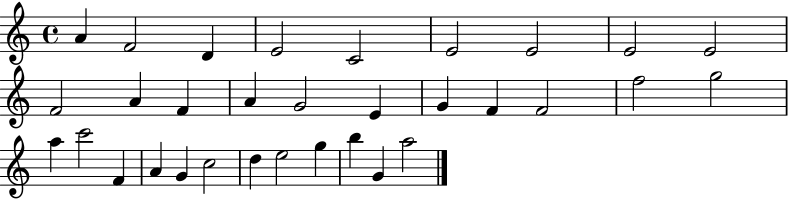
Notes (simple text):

A4/q F4/h D4/q E4/h C4/h E4/h E4/h E4/h E4/h F4/h A4/q F4/q A4/q G4/h E4/q G4/q F4/q F4/h F5/h G5/h A5/q C6/h F4/q A4/q G4/q C5/h D5/q E5/h G5/q B5/q G4/q A5/h